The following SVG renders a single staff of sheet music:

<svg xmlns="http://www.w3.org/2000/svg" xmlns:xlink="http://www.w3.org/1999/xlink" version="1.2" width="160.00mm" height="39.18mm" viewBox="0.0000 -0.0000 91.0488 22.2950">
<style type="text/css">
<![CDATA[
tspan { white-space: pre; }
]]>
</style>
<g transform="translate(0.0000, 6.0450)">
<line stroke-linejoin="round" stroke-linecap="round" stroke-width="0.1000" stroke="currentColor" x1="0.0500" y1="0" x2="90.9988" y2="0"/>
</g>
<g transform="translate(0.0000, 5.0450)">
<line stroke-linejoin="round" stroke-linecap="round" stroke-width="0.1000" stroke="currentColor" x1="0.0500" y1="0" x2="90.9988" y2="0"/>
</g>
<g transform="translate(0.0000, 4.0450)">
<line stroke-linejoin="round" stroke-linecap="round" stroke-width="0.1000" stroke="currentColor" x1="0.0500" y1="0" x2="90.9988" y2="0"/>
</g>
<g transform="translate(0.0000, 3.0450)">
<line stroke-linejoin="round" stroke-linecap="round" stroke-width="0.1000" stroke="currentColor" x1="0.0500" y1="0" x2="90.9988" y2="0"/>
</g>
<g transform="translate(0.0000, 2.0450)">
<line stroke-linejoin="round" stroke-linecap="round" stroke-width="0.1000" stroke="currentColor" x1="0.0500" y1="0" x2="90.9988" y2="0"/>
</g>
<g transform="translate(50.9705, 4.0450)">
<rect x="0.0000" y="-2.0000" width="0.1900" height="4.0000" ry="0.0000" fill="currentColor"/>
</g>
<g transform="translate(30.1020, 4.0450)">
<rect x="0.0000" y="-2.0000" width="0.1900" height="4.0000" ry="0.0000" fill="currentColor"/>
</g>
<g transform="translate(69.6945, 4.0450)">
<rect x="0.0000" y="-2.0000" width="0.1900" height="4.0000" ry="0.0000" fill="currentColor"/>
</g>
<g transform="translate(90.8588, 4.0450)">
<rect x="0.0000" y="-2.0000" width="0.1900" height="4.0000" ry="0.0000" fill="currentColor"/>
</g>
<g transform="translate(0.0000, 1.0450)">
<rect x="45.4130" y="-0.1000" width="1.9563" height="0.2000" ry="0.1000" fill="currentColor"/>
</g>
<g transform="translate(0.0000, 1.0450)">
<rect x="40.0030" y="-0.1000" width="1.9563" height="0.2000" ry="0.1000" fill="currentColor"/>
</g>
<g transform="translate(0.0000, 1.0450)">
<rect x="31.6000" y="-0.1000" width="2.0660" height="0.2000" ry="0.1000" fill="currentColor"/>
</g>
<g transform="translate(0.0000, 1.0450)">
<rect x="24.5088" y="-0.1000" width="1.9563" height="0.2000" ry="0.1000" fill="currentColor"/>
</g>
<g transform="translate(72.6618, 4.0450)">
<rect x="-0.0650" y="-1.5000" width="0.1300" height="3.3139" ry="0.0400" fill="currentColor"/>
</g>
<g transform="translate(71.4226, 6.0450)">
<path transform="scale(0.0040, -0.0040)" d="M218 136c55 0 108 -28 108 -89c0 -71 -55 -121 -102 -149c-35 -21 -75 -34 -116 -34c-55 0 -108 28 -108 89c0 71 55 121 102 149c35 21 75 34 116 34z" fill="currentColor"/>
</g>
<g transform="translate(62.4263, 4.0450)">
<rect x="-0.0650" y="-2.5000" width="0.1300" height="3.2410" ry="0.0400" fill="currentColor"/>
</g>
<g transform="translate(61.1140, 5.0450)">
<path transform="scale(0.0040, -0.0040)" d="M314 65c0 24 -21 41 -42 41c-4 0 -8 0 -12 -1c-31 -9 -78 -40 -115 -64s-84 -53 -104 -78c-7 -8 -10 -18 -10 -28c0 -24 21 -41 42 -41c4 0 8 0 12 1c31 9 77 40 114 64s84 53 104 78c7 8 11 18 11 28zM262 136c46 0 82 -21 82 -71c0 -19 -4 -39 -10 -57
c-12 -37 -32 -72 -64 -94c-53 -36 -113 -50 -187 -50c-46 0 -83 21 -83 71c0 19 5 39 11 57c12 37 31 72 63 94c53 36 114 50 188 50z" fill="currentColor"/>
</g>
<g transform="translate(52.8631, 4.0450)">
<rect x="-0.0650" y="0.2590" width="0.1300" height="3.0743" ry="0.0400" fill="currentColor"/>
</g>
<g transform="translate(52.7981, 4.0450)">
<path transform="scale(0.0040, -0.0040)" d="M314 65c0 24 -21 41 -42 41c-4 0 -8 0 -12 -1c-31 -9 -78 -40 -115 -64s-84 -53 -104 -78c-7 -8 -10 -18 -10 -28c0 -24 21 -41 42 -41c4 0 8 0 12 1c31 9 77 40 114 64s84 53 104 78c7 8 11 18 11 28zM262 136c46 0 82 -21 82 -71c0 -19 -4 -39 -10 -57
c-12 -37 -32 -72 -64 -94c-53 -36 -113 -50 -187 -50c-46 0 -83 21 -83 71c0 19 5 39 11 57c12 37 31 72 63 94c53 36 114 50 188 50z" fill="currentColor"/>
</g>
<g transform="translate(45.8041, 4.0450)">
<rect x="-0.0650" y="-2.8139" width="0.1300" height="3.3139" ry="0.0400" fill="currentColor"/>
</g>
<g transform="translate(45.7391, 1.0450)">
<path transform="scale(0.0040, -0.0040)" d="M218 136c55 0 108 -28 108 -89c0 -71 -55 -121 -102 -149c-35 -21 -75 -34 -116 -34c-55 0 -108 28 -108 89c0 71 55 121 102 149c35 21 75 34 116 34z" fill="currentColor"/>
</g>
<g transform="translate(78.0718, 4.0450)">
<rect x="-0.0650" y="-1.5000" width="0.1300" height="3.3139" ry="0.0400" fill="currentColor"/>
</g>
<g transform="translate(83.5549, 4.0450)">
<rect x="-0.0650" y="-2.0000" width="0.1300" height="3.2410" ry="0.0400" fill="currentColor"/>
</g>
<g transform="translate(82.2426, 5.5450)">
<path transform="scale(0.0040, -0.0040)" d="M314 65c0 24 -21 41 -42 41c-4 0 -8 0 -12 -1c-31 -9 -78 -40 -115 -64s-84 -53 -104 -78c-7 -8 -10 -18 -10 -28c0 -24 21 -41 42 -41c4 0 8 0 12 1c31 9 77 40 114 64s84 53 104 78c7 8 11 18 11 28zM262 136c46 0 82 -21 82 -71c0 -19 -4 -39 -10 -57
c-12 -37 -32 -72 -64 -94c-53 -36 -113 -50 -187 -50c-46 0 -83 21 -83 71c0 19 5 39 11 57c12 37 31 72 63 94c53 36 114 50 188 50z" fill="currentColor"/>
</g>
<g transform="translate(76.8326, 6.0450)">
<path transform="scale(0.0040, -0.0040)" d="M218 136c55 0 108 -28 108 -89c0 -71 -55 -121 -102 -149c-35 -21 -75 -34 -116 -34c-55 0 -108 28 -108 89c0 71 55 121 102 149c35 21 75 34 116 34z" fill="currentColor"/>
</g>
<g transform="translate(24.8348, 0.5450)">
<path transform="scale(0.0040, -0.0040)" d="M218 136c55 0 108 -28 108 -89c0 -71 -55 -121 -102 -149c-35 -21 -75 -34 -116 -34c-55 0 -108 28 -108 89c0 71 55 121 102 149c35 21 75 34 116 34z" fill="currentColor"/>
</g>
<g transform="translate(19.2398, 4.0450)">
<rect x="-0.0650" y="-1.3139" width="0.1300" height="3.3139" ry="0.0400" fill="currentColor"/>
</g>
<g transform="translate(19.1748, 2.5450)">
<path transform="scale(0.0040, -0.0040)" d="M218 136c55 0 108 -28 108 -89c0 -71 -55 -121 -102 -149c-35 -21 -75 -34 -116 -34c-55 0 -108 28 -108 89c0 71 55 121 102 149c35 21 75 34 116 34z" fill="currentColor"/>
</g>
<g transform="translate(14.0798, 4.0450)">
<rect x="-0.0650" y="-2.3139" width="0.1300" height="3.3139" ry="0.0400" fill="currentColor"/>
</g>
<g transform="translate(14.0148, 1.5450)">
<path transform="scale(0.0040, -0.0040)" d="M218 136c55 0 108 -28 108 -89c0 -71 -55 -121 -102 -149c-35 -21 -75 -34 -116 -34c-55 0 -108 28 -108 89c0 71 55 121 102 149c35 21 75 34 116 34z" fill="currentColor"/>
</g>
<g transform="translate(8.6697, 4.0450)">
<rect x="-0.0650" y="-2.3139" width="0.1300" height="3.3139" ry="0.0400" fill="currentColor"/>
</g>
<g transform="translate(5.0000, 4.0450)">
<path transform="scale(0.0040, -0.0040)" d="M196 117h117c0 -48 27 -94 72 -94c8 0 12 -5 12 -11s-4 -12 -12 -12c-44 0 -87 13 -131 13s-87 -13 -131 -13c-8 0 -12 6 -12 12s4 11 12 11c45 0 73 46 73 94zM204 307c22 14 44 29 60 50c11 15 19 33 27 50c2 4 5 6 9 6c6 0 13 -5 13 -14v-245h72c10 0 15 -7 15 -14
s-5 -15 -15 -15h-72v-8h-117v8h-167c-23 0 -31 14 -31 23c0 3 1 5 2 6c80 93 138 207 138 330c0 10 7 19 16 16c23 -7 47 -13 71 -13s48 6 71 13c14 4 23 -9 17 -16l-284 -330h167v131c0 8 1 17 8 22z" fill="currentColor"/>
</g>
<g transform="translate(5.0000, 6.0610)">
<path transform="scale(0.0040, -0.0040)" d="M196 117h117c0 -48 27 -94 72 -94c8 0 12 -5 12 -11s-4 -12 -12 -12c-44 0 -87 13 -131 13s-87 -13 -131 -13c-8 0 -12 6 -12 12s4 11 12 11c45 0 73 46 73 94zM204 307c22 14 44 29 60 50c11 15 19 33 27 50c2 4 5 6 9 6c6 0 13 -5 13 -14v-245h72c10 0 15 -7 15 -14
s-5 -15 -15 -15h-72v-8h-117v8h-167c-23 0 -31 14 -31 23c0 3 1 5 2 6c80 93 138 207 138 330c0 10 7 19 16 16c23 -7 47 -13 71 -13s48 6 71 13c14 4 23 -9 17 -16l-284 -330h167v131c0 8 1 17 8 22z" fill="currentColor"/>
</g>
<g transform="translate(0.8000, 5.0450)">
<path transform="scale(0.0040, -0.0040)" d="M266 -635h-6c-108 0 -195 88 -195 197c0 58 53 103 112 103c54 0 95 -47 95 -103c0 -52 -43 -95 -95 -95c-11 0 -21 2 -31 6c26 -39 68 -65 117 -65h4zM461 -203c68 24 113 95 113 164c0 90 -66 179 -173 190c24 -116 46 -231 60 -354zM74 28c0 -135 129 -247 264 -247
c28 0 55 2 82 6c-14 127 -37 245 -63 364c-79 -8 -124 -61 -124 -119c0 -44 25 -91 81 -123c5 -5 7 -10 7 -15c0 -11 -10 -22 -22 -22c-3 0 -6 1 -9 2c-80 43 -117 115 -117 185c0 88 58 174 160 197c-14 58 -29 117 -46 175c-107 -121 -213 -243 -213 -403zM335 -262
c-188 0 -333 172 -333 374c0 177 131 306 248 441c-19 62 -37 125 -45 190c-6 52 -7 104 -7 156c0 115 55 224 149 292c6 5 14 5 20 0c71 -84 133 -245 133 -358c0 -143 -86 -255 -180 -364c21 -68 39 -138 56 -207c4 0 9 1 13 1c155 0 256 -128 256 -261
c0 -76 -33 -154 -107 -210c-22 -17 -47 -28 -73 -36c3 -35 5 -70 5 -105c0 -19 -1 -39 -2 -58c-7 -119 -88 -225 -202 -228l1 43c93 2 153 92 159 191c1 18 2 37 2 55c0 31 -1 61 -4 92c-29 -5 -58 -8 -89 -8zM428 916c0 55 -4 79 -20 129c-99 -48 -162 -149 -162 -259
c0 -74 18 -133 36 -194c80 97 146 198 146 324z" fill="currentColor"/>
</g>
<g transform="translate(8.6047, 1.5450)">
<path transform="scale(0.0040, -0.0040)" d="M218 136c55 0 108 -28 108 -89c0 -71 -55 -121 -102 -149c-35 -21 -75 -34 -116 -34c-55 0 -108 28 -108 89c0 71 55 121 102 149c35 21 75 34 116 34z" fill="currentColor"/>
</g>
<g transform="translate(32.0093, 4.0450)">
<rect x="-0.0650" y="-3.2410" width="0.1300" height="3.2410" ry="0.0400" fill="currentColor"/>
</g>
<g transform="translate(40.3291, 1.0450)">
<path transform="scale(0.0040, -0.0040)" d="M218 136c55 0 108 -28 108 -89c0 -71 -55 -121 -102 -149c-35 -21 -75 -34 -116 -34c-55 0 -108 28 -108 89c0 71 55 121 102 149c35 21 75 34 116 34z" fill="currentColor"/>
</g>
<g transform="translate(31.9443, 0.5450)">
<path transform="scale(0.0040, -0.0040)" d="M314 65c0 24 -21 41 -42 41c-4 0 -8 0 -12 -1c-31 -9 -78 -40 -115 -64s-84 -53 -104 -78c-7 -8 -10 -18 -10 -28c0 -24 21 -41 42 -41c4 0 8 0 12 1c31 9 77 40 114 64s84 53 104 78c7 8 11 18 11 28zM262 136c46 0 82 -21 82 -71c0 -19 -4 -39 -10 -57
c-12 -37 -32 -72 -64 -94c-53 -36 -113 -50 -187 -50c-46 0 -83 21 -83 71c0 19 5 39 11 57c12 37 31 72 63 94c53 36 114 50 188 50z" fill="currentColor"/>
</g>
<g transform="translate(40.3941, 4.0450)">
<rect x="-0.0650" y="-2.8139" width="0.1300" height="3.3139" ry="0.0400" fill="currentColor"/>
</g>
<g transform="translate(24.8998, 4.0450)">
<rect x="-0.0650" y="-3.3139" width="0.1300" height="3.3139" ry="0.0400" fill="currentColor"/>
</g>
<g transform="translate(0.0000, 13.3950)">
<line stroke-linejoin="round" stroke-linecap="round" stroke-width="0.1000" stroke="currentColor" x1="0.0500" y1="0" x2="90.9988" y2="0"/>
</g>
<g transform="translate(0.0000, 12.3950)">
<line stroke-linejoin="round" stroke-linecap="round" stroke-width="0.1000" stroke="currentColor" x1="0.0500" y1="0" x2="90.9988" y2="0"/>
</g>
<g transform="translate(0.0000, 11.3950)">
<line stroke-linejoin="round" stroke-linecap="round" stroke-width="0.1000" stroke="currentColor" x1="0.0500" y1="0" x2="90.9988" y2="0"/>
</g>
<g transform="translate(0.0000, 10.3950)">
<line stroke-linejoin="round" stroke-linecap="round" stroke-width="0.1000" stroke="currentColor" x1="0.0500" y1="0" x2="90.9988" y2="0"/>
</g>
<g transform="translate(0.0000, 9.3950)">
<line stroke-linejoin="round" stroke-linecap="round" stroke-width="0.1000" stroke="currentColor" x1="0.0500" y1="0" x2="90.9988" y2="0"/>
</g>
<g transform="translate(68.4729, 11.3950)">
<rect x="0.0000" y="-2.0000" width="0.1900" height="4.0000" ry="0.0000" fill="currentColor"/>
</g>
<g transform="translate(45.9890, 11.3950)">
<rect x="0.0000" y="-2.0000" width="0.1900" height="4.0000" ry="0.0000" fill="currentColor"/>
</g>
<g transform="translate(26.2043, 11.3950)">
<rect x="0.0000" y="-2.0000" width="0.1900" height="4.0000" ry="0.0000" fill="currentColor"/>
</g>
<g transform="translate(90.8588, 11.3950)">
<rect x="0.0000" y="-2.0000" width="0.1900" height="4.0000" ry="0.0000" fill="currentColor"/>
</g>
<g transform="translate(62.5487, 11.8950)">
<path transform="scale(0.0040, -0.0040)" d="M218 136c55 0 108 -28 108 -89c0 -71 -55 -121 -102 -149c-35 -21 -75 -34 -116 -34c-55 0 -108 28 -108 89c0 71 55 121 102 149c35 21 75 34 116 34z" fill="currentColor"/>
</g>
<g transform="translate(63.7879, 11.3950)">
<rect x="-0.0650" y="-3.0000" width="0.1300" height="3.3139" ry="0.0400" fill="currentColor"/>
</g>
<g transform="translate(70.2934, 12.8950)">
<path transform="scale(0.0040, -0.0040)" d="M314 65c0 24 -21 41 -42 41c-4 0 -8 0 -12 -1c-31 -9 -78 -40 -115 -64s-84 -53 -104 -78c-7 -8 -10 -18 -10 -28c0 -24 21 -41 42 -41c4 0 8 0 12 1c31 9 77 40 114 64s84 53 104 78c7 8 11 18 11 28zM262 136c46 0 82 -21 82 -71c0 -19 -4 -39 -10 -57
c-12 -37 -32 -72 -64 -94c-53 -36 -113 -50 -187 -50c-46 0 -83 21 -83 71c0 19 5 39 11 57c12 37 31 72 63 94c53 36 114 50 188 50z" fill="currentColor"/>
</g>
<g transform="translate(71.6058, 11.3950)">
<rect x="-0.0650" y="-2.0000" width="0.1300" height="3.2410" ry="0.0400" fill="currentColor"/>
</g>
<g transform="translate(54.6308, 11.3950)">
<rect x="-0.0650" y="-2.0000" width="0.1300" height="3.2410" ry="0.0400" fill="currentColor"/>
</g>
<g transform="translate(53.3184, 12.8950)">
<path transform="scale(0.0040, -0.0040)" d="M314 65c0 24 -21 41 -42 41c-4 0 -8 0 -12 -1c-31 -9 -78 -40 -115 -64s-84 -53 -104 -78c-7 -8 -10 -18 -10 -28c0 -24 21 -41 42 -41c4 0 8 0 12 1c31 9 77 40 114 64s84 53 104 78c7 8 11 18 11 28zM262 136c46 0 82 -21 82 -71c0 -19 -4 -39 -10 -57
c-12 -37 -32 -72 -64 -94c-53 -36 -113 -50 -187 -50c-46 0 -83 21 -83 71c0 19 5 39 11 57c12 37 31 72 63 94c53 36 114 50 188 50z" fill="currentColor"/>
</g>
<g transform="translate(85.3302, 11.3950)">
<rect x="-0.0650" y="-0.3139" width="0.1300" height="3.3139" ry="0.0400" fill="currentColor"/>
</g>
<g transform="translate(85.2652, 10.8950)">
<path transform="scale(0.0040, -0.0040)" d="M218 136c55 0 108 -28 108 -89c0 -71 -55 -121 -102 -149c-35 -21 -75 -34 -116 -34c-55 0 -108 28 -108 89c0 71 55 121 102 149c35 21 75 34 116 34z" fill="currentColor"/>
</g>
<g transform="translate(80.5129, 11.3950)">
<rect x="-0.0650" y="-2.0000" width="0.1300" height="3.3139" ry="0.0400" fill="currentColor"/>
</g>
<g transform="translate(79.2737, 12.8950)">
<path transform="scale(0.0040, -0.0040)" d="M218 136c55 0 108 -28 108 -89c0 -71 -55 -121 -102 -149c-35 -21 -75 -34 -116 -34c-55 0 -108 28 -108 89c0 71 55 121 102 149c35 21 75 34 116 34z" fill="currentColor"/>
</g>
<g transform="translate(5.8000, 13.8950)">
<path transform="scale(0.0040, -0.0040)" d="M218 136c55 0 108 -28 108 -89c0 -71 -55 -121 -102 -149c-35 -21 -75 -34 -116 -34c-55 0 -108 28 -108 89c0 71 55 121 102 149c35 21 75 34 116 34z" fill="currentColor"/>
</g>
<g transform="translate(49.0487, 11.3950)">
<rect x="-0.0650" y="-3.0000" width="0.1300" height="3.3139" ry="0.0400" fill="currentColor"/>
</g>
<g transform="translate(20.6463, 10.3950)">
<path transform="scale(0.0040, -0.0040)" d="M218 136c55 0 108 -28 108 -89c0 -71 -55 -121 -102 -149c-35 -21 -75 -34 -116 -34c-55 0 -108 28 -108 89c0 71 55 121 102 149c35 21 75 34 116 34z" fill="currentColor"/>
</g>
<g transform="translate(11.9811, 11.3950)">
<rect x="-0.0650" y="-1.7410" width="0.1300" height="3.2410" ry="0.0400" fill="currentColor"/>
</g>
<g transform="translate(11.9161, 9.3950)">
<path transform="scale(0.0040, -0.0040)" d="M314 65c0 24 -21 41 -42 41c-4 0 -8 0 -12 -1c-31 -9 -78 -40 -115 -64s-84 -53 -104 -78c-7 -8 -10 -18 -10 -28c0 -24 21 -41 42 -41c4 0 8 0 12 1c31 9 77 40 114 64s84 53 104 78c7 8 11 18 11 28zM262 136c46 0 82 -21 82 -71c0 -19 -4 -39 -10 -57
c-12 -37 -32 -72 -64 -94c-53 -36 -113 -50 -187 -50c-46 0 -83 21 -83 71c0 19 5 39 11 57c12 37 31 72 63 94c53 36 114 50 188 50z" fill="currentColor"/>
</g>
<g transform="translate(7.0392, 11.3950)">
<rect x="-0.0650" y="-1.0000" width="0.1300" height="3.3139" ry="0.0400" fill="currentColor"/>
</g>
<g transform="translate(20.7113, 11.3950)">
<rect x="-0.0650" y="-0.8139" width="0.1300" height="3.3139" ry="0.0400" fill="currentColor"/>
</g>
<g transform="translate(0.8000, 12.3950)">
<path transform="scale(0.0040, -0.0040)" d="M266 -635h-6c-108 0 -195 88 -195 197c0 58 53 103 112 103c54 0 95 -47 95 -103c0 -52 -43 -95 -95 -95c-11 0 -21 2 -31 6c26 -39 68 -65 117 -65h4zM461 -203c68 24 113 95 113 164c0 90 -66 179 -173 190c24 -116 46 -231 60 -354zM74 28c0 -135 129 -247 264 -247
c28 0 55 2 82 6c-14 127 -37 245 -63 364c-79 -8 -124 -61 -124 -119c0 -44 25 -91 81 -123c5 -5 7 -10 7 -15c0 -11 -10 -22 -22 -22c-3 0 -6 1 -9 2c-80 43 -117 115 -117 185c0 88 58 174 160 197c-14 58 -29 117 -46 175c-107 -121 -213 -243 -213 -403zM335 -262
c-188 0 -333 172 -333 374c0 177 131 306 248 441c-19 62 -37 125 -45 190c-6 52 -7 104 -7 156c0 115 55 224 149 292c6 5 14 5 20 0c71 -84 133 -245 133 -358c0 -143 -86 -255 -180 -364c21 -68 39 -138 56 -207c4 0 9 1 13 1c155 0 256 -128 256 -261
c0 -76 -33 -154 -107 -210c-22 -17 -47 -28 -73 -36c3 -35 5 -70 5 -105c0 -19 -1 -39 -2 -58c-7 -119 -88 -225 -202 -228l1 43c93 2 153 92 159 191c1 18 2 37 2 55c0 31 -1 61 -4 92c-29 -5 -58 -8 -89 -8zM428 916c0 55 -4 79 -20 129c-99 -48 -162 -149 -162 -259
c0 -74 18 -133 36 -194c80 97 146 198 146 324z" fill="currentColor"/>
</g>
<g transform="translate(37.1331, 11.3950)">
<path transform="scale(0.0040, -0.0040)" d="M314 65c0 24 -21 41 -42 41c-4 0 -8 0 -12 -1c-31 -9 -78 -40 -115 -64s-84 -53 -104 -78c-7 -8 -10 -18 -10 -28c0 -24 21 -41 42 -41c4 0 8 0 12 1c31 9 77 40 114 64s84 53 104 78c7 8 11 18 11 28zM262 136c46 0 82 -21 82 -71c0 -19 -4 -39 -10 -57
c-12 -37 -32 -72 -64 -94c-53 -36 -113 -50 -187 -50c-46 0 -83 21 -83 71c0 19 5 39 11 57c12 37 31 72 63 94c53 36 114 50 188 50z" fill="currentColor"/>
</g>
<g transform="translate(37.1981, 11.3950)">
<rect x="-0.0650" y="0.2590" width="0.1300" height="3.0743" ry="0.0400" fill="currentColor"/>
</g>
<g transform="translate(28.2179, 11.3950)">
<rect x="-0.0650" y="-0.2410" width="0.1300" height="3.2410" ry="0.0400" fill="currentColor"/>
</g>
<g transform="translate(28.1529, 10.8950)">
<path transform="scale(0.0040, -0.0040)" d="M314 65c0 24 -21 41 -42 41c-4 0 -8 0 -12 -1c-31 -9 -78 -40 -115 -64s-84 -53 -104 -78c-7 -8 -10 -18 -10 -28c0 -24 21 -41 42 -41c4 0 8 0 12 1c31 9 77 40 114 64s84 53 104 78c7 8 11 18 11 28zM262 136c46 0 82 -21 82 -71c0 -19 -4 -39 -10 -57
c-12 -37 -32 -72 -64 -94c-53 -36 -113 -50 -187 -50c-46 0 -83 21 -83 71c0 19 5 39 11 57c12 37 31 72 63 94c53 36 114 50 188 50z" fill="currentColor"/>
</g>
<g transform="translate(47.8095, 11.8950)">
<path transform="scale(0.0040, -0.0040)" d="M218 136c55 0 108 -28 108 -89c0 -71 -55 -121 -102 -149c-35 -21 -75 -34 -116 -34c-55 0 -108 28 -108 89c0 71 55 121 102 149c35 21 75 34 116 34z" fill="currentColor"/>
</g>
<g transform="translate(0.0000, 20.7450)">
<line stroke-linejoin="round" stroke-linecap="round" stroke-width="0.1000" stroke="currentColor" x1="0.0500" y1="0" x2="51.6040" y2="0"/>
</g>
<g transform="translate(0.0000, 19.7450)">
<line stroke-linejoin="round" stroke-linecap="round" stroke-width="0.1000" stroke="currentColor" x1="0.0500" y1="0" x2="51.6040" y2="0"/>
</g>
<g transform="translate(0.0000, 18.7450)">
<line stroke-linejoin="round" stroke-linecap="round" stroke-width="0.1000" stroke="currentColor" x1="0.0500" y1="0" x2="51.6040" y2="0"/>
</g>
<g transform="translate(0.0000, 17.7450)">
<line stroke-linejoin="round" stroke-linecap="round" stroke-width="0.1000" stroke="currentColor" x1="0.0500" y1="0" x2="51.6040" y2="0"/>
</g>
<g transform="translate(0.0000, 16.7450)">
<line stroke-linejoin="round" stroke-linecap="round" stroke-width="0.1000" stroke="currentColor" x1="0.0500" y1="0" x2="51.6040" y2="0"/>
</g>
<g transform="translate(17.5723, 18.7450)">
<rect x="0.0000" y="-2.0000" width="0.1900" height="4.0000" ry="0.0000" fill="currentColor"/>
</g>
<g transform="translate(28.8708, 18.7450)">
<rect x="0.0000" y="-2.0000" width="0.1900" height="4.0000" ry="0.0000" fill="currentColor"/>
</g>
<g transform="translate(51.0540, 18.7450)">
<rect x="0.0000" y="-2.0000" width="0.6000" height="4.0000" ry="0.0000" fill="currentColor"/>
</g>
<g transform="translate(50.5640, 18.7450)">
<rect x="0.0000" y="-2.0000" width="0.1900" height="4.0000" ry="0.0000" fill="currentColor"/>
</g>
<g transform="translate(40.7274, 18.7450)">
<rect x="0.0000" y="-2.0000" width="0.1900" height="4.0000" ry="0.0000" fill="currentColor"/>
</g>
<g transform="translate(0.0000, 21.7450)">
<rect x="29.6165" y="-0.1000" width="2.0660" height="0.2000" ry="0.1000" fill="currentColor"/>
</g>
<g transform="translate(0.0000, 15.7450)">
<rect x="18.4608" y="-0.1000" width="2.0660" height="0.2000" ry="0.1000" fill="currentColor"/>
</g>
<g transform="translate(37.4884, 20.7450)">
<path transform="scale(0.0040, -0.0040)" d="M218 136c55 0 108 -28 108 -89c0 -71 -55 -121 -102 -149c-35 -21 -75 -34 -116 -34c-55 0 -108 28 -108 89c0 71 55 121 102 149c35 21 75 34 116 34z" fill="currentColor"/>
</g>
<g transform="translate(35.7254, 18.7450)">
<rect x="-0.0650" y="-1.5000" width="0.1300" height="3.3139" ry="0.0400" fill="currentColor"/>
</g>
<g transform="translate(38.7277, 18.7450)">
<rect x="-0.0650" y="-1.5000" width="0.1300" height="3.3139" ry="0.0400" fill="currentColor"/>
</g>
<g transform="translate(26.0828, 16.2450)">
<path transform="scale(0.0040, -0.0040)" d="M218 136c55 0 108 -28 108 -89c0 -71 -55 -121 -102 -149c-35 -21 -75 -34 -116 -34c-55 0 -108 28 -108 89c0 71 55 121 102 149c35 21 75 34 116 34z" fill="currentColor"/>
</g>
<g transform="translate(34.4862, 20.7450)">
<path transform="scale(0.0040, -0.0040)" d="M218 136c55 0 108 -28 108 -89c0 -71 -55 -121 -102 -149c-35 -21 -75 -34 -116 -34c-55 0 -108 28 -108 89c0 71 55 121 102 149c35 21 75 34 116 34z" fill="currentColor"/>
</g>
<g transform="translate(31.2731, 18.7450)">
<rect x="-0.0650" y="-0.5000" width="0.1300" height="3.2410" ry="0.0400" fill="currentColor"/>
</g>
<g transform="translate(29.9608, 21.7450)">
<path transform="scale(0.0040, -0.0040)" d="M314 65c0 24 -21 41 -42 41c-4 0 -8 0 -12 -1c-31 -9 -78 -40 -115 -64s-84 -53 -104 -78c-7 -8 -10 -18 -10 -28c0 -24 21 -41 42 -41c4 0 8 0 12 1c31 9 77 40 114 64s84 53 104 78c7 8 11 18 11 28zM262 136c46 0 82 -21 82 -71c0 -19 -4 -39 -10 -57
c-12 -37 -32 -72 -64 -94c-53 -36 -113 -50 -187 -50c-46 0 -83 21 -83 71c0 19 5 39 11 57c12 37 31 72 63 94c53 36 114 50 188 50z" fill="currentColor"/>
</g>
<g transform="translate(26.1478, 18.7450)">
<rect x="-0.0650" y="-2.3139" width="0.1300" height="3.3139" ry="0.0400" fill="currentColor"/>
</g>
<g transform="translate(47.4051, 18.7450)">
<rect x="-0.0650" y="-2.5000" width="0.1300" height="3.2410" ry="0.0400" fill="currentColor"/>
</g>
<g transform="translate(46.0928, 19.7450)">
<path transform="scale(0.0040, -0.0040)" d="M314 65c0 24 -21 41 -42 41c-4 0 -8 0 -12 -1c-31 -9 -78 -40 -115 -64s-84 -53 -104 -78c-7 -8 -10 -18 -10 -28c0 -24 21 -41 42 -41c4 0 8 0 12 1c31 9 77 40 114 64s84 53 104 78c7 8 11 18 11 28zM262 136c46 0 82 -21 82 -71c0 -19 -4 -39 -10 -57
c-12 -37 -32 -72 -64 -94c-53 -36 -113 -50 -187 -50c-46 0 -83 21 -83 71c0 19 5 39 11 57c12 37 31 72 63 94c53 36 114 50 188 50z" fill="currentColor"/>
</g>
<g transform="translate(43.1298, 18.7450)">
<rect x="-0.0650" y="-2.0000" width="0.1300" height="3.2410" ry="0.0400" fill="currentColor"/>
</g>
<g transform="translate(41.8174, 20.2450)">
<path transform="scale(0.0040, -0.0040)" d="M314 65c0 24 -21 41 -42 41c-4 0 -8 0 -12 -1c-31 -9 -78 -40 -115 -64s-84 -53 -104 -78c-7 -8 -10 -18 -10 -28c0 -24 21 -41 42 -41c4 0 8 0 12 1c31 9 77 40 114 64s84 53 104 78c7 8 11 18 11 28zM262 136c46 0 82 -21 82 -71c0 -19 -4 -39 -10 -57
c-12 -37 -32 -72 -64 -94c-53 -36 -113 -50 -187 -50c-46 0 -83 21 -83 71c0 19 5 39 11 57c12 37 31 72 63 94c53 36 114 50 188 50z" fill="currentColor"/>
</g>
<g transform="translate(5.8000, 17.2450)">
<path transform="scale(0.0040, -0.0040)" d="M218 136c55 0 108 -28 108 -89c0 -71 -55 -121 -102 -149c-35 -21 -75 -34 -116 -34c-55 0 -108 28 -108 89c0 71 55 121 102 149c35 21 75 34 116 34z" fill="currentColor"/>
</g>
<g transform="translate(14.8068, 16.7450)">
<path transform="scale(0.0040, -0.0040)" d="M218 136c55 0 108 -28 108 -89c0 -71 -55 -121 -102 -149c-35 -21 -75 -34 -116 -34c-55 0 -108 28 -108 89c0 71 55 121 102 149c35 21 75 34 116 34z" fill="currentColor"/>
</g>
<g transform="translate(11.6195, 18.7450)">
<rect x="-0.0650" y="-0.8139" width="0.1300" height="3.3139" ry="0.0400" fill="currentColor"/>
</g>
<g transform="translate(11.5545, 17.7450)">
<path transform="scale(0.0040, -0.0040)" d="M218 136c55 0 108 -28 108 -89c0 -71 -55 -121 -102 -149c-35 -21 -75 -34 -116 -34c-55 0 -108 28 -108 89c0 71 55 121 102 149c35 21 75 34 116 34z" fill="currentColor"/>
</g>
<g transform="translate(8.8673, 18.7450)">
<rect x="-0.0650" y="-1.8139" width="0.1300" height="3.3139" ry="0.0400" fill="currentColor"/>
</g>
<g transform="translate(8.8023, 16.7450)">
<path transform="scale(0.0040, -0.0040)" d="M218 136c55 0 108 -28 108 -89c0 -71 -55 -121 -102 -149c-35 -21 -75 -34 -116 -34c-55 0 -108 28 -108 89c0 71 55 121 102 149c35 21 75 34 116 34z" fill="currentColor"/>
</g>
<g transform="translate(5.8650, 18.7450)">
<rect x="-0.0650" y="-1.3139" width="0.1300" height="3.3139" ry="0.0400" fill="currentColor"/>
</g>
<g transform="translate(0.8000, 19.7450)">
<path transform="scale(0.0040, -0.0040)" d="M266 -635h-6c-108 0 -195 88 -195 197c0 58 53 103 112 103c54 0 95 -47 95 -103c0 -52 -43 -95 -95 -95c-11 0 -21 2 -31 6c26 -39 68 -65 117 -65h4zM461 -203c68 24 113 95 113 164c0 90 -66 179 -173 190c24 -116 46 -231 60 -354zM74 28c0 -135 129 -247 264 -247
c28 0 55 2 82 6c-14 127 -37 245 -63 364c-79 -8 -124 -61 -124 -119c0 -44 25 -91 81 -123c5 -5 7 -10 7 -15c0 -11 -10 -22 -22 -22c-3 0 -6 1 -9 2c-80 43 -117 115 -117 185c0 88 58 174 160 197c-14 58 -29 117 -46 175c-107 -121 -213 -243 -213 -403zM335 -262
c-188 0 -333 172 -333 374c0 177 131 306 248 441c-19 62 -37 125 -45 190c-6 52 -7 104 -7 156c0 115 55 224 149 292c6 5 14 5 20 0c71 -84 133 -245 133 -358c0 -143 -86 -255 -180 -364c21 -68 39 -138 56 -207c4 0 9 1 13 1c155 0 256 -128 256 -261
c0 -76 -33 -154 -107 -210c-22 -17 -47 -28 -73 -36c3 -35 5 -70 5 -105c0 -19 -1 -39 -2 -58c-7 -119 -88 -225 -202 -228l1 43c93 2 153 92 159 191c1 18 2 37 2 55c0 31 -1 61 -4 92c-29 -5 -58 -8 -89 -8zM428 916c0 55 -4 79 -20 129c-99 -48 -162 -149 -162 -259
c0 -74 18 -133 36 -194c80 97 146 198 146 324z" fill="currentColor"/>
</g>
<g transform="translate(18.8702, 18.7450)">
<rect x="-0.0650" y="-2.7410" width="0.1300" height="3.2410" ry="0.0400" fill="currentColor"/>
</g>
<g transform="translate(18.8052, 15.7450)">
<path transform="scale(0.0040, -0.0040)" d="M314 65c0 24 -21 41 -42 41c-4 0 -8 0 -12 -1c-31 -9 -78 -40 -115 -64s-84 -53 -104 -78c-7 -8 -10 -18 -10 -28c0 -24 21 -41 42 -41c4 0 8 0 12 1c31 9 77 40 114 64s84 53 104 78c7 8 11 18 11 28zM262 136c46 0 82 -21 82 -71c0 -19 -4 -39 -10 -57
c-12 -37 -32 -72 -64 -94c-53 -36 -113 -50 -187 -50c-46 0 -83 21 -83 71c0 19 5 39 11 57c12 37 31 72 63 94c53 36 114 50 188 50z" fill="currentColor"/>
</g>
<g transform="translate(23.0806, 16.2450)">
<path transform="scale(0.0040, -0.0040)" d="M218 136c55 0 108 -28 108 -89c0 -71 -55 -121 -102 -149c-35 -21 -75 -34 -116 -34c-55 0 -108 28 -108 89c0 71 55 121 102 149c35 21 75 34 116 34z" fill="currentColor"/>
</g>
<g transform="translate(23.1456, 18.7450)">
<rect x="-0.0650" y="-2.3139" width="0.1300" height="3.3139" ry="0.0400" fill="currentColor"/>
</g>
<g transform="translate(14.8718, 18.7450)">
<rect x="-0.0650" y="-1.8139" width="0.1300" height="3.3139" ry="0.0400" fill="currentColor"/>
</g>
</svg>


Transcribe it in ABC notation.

X:1
T:
M:4/4
L:1/8
K:C
g2 g2 e2 b2 | b4 a2 a2 | B4 G4 | E2 E2 F4 |
D2 f4 d2 | c4 B4 | A2 F4 A2 | F4 F2 c2 |
e2 f2 d2 f2 | a4 g2 g2 | C4 E2 E2 | F4 G4 |]